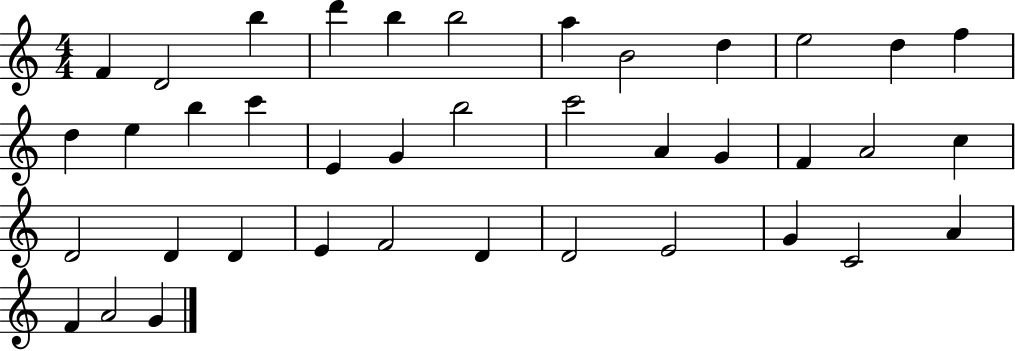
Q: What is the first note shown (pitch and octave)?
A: F4